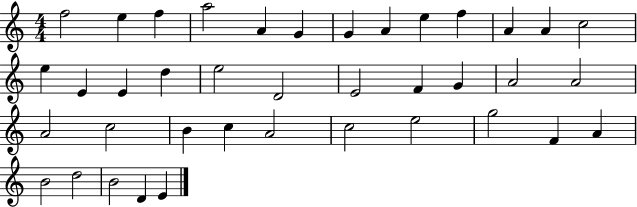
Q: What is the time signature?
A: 4/4